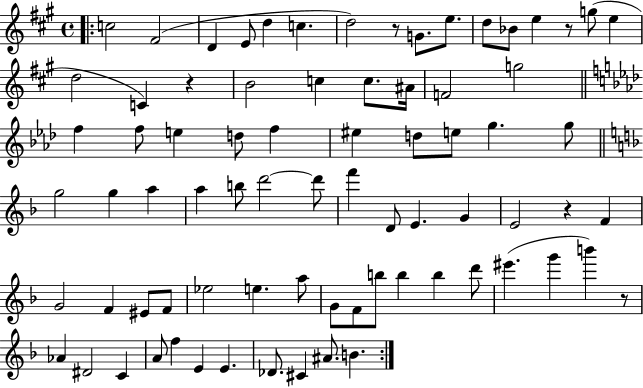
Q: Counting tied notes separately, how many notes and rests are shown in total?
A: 77